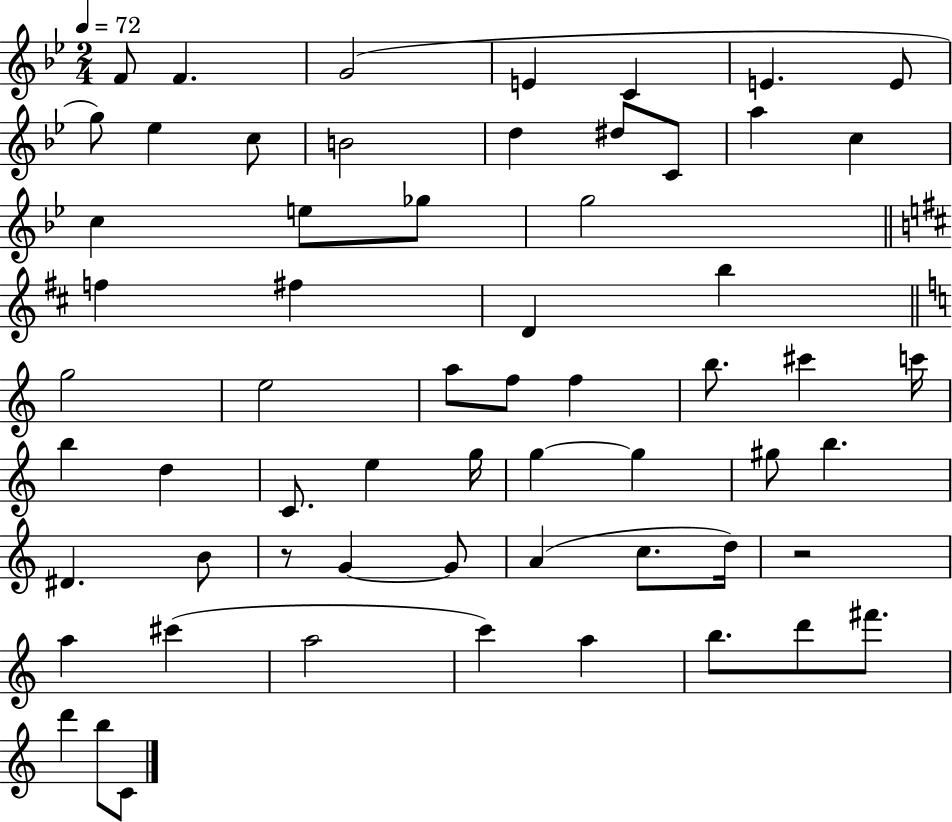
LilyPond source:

{
  \clef treble
  \numericTimeSignature
  \time 2/4
  \key bes \major
  \tempo 4 = 72
  f'8 f'4. | g'2( | e'4 c'4 | e'4. e'8 | \break g''8) ees''4 c''8 | b'2 | d''4 dis''8 c'8 | a''4 c''4 | \break c''4 e''8 ges''8 | g''2 | \bar "||" \break \key b \minor f''4 fis''4 | d'4 b''4 | \bar "||" \break \key c \major g''2 | e''2 | a''8 f''8 f''4 | b''8. cis'''4 c'''16 | \break b''4 d''4 | c'8. e''4 g''16 | g''4~ g''4 | gis''8 b''4. | \break dis'4. b'8 | r8 g'4~ g'8 | a'4( c''8. d''16) | r2 | \break a''4 cis'''4( | a''2 | c'''4) a''4 | b''8. d'''8 fis'''8. | \break d'''4 b''8 c'8 | \bar "|."
}